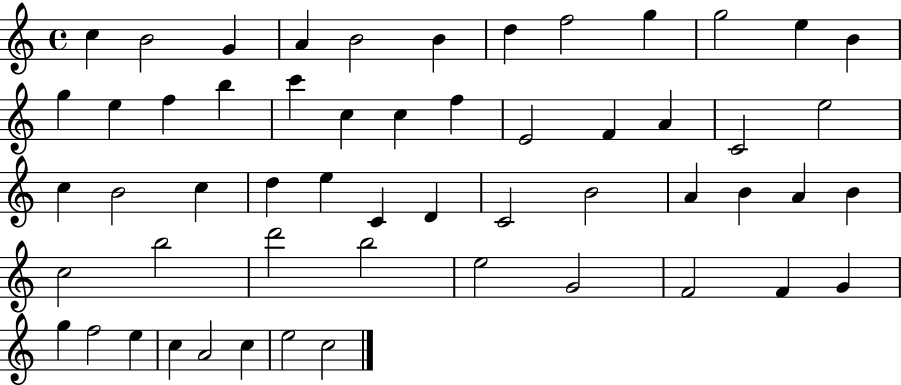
{
  \clef treble
  \time 4/4
  \defaultTimeSignature
  \key c \major
  c''4 b'2 g'4 | a'4 b'2 b'4 | d''4 f''2 g''4 | g''2 e''4 b'4 | \break g''4 e''4 f''4 b''4 | c'''4 c''4 c''4 f''4 | e'2 f'4 a'4 | c'2 e''2 | \break c''4 b'2 c''4 | d''4 e''4 c'4 d'4 | c'2 b'2 | a'4 b'4 a'4 b'4 | \break c''2 b''2 | d'''2 b''2 | e''2 g'2 | f'2 f'4 g'4 | \break g''4 f''2 e''4 | c''4 a'2 c''4 | e''2 c''2 | \bar "|."
}